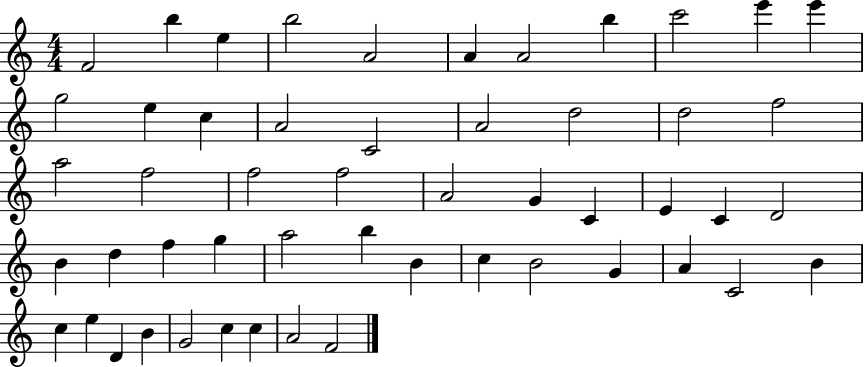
X:1
T:
M:4/4
L:1/8
K:C
F4 b2 e2 | b4 A4 | A2 A4 b2 | c'4 e'2 e'2 |
g4 e2 c2 | A4 C4 | A4 d4 | d4 f4 |
a4 f4 | f4 f4 | A4 G2 C2 | E2 C2 D4 |
B2 d2 f2 g2 | a4 b2 B2 | c2 B4 G2 | A2 C4 B2 |
c2 e2 D2 B2 | G4 c2 c2 | A4 F4 |]